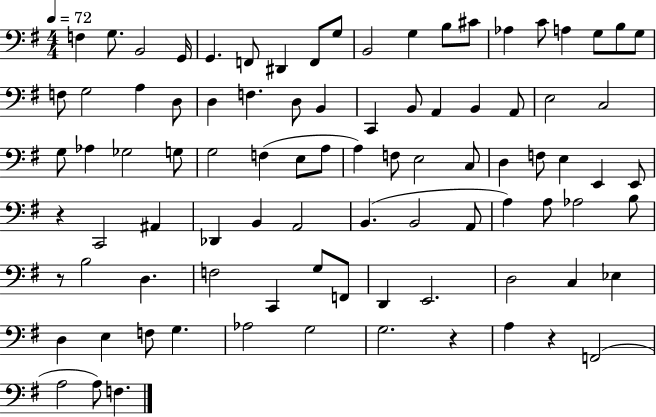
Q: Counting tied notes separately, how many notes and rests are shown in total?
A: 90